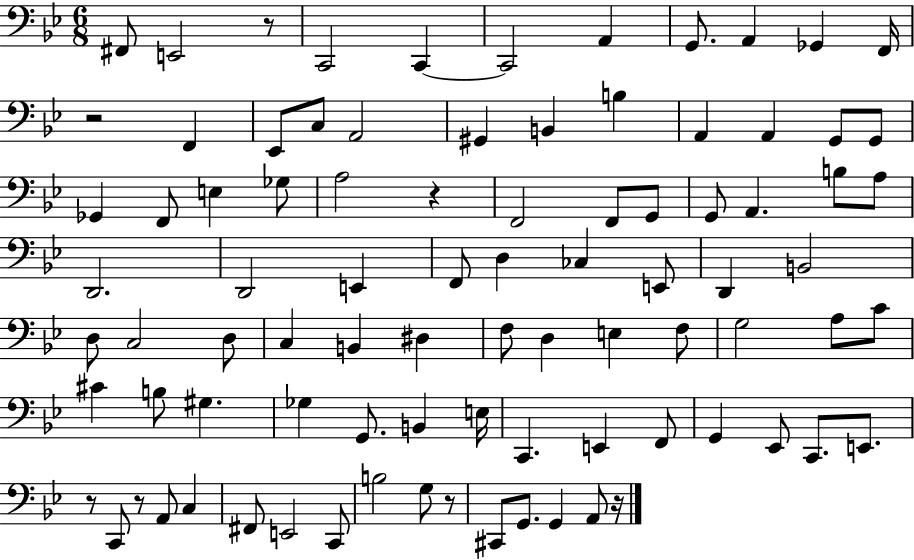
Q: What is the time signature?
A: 6/8